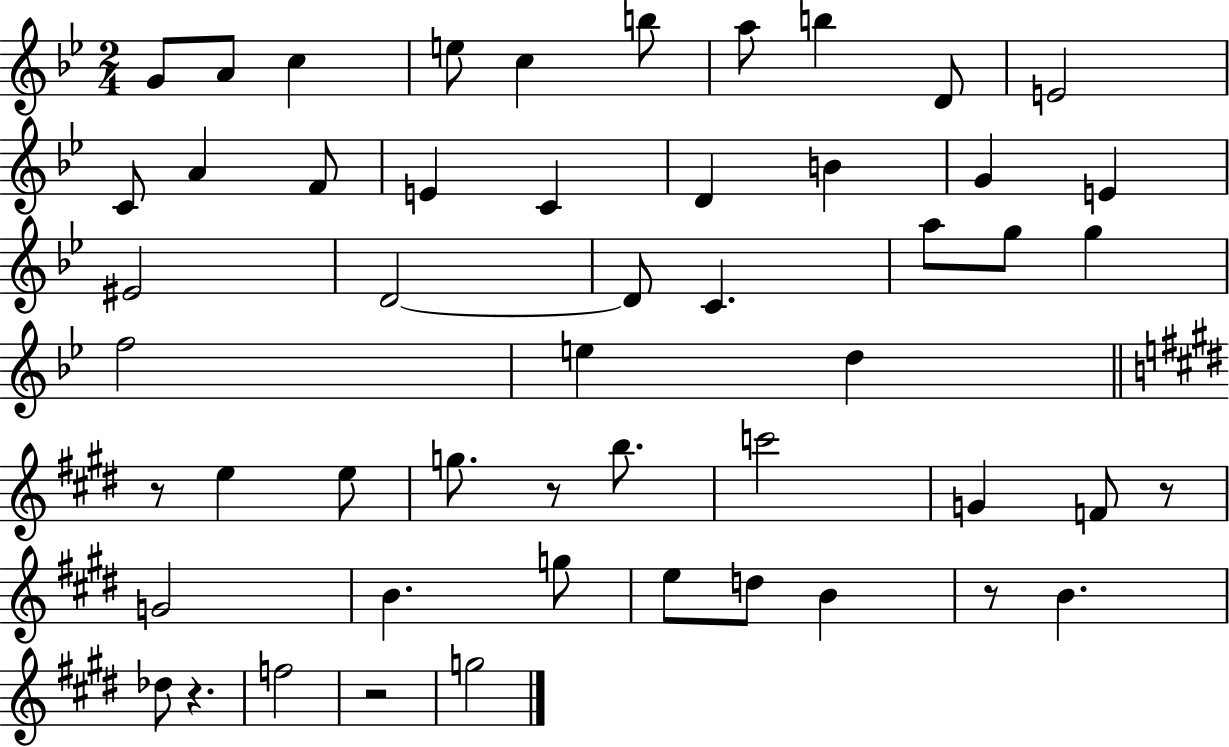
X:1
T:
M:2/4
L:1/8
K:Bb
G A c2 | =e c2 =b | a =b2 D | =E4 |
C A2 F | =E2 C2 | D2 =B2 | G2 =E2 |
^E4 | D4- | D C3 | a g g2 |
f4 | =e2 d2 ||
K:E
z e2 e | =g3/2 z b3/2 | =c'4 | =G2 =F z |
=G4 | B3 =g | e =d B2 | z B3 |
_d z3 | =f4 | z4 | =g4 |]